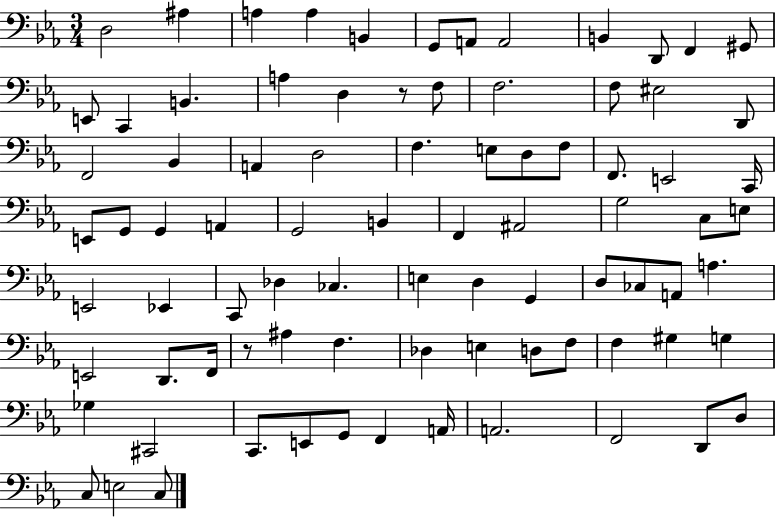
X:1
T:
M:3/4
L:1/8
K:Eb clef=bass
D,4 ^A,2 | =A,2 =A,2 =B,,2 | G,, =A,, =A,,4 | =B,,2 D,, F,,2 ^G,, |
=E,, C,,2 =B,,3 | =A,2 D,2 z F, | F,6 | F, ^E,4 D,, |
F,,4 B,,2 | =A,,2 D,4 | F,3 =E, D, F, | F,,3/2 =E,,4 C,,/2 |
=E,, G,, G,,2 =A,,2 | G,,4 =B,,2 | F,,2 ^A,,4 | G,4 C, =E, |
=E,,4 _E,,2 | C,, _D,2 _C,3 | =E,2 D,2 G,,2 | D, _C, =A,, =A,3 |
=E,,4 D,,3/2 F,,/2 | z ^A,2 F,3 | _D,2 =E,2 =D, F, | F,2 ^G,2 =G,2 |
_G,2 ^C,,4 | C,,3/2 =E,, G,, F,,2 =A,,/2 | =A,,6 | F,,4 D,, D, |
C, =E,4 C, |]